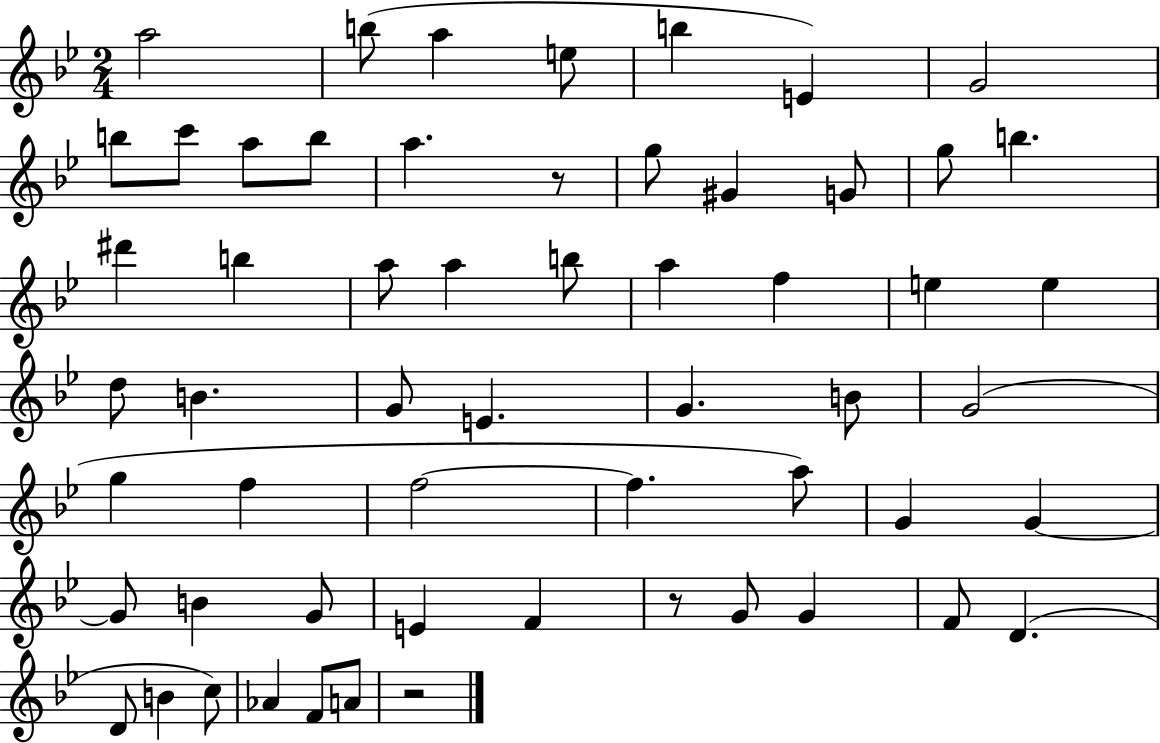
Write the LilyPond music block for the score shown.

{
  \clef treble
  \numericTimeSignature
  \time 2/4
  \key bes \major
  a''2 | b''8( a''4 e''8 | b''4 e'4) | g'2 | \break b''8 c'''8 a''8 b''8 | a''4. r8 | g''8 gis'4 g'8 | g''8 b''4. | \break dis'''4 b''4 | a''8 a''4 b''8 | a''4 f''4 | e''4 e''4 | \break d''8 b'4. | g'8 e'4. | g'4. b'8 | g'2( | \break g''4 f''4 | f''2~ | f''4. a''8) | g'4 g'4~ | \break g'8 b'4 g'8 | e'4 f'4 | r8 g'8 g'4 | f'8 d'4.( | \break d'8 b'4 c''8) | aes'4 f'8 a'8 | r2 | \bar "|."
}